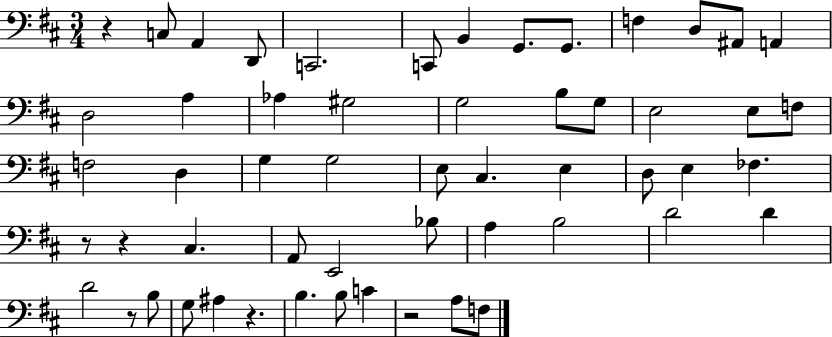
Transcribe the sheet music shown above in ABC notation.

X:1
T:
M:3/4
L:1/8
K:D clef=bass
z2 =C, A,,2 D,, | =C,,6 | =C,, B,,2 G,,3/2 G,,3/2 | =F,2 D, ^A,, =A,,2 |
D,4 A,2 | _A,2 ^G,4 | G,4 B, G, | E,4 E, =F, |
=F,4 D,2 | G,2 G,4 | E, C,3 E,2 | D, E,2 _F,3 |
z z2 C,3 | A,, E,,4 _B, | A,2 B,4 | D4 D2 |
D4 z B, | G, ^A,2 z3 | B,3 B, =C2 | z4 A, =F, |]